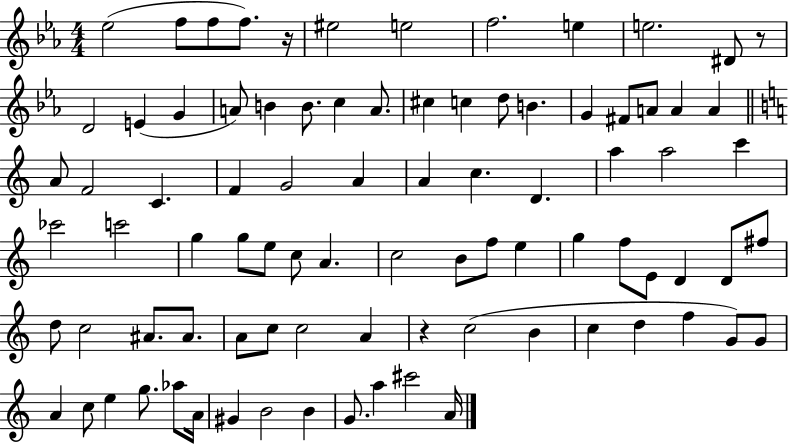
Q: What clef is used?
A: treble